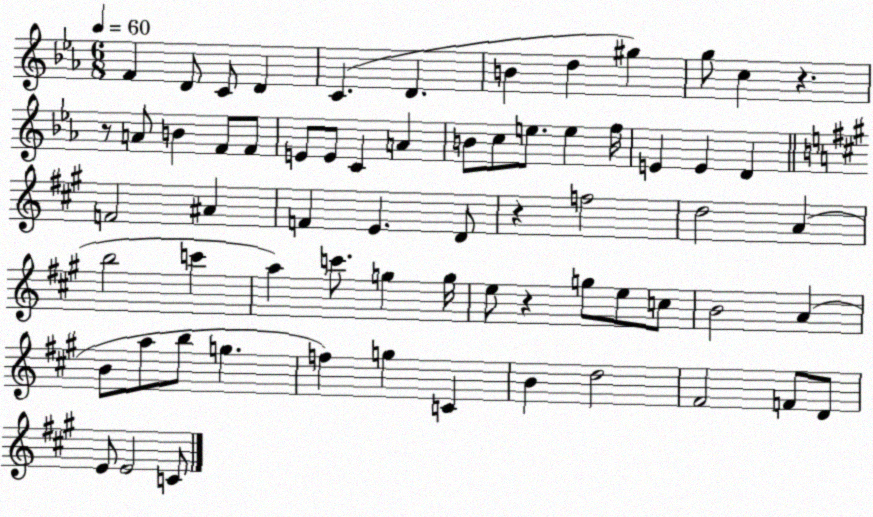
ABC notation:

X:1
T:
M:6/8
L:1/8
Q:1/4=60
K:Eb
F2 D C D2 | (C3 D3 | =B2 d2 ^g2) | g c2 z3 |
z =A =B2 F F | =E =E C2 =A2 | =B c =e3/2 =e2 f/2 | =E2 =E2 D2 ||
K:A
=F4 ^A2 | =F2 E3 D | z2 =f4 | d4 (A2 |
b4 =c'2 | a2) =c'3/2 =g2 =g/2 | e z2 =g e =c | B4 (A2 |
B a b =g3 | =f2) =g2 =C2 | B2 d4 | F4 =F D |
E E4 =C |]